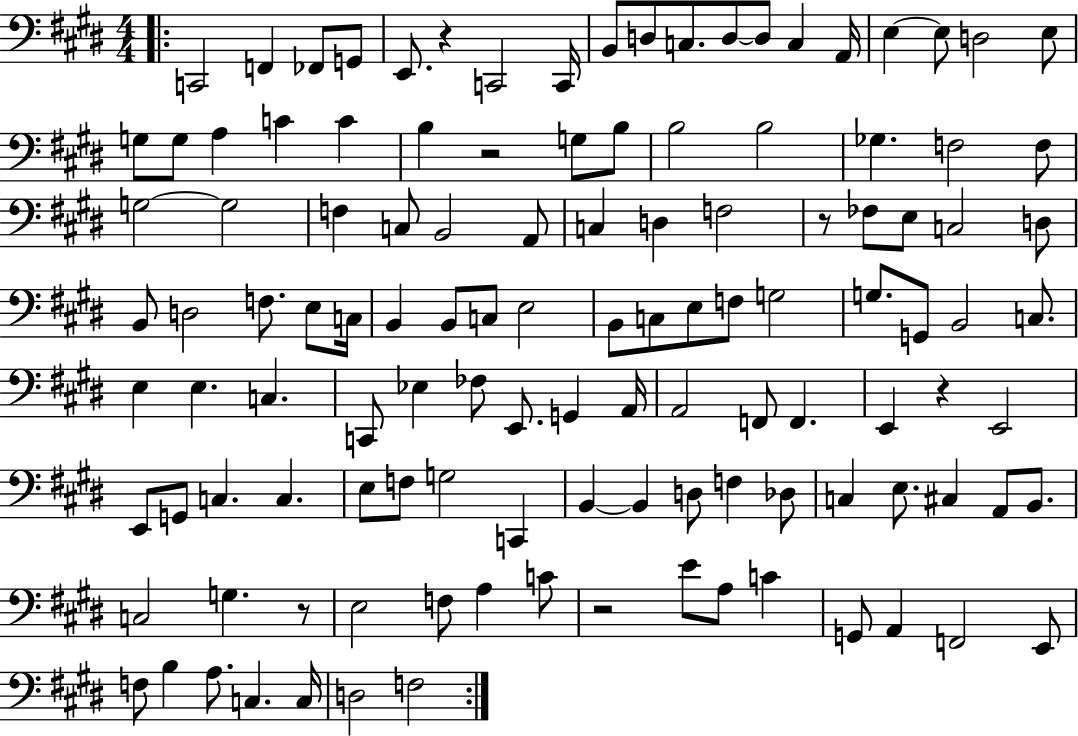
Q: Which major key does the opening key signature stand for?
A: E major